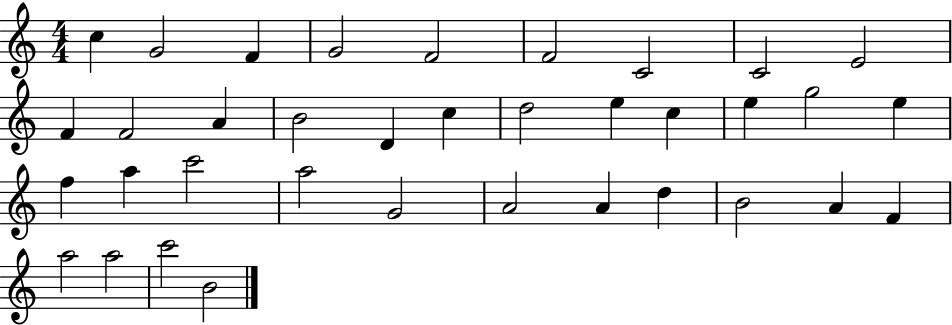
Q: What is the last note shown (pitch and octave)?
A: B4